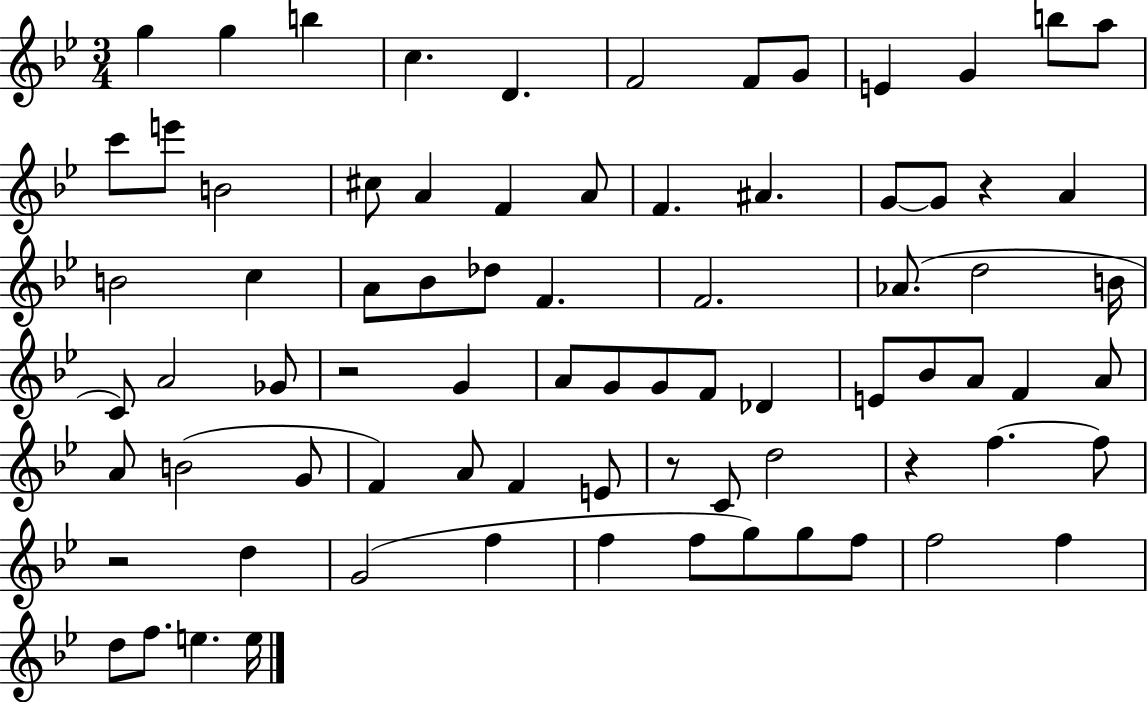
G5/q G5/q B5/q C5/q. D4/q. F4/h F4/e G4/e E4/q G4/q B5/e A5/e C6/e E6/e B4/h C#5/e A4/q F4/q A4/e F4/q. A#4/q. G4/e G4/e R/q A4/q B4/h C5/q A4/e Bb4/e Db5/e F4/q. F4/h. Ab4/e. D5/h B4/s C4/e A4/h Gb4/e R/h G4/q A4/e G4/e G4/e F4/e Db4/q E4/e Bb4/e A4/e F4/q A4/e A4/e B4/h G4/e F4/q A4/e F4/q E4/e R/e C4/e D5/h R/q F5/q. F5/e R/h D5/q G4/h F5/q F5/q F5/e G5/e G5/e F5/e F5/h F5/q D5/e F5/e. E5/q. E5/s